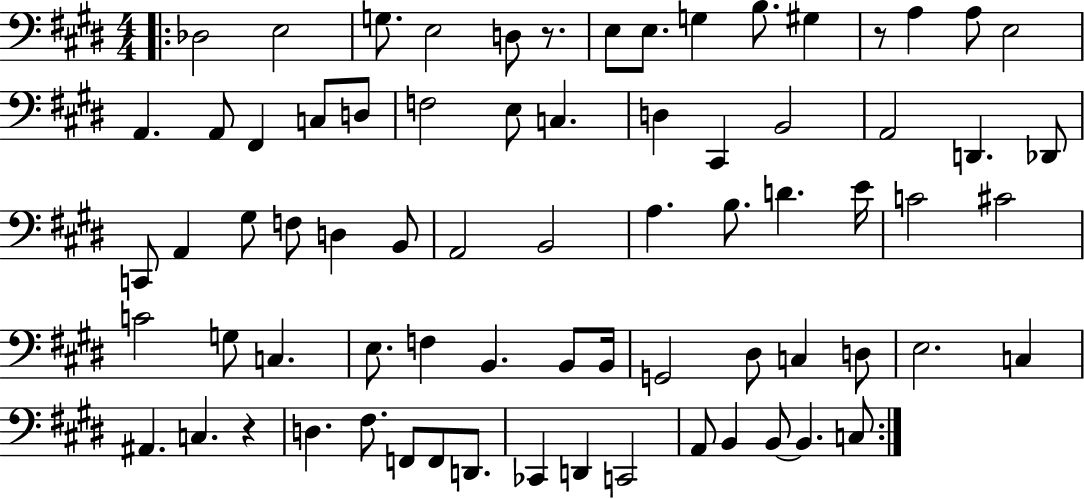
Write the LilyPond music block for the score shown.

{
  \clef bass
  \numericTimeSignature
  \time 4/4
  \key e \major
  \repeat volta 2 { \bar ".|:" des2 e2 | g8. e2 d8 r8. | e8 e8. g4 b8. gis4 | r8 a4 a8 e2 | \break a,4. a,8 fis,4 c8 d8 | f2 e8 c4. | d4 cis,4 b,2 | a,2 d,4. des,8 | \break c,8 a,4 gis8 f8 d4 b,8 | a,2 b,2 | a4. b8. d'4. e'16 | c'2 cis'2 | \break c'2 g8 c4. | e8. f4 b,4. b,8 b,16 | g,2 dis8 c4 d8 | e2. c4 | \break ais,4. c4. r4 | d4. fis8. f,8 f,8 d,8. | ces,4 d,4 c,2 | a,8 b,4 b,8~ b,4. c8 | \break }
}